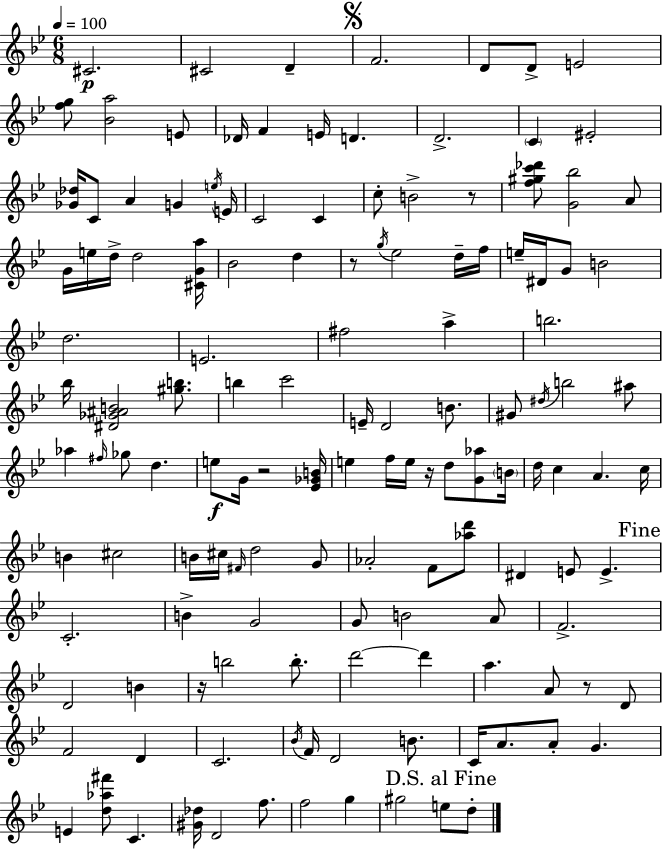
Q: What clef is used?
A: treble